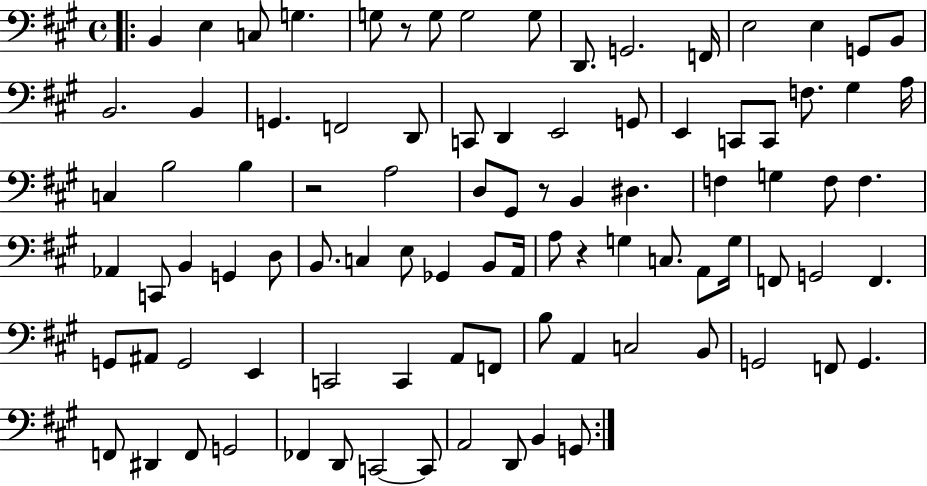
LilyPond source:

{
  \clef bass
  \time 4/4
  \defaultTimeSignature
  \key a \major
  \repeat volta 2 { \bar ".|:" b,4 e4 c8 g4. | g8 r8 g8 g2 g8 | d,8. g,2. f,16 | e2 e4 g,8 b,8 | \break b,2. b,4 | g,4. f,2 d,8 | c,8 d,4 e,2 g,8 | e,4 c,8 c,8 f8. gis4 a16 | \break c4 b2 b4 | r2 a2 | d8 gis,8 r8 b,4 dis4. | f4 g4 f8 f4. | \break aes,4 c,8 b,4 g,4 d8 | b,8. c4 e8 ges,4 b,8 a,16 | a8 r4 g4 c8. a,8 g16 | f,8 g,2 f,4. | \break g,8 ais,8 g,2 e,4 | c,2 c,4 a,8 f,8 | b8 a,4 c2 b,8 | g,2 f,8 g,4. | \break f,8 dis,4 f,8 g,2 | fes,4 d,8 c,2~ c,8 | a,2 d,8 b,4 g,8 | }
}